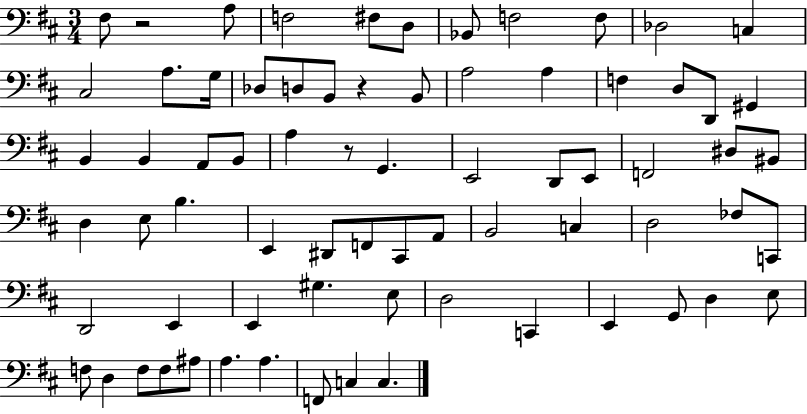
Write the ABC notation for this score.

X:1
T:
M:3/4
L:1/8
K:D clef=bass
F, z4 A, | =F,4 ^F, D, | _B,, =F,4 =F, | _D,4 =C,2 |
C,4 A,3/2 G,/2 | _D, =D, B,, z2 B,, | A,4 A,2 | =F,2 D, D,, ^G,,2 |
B,,2 B,,2 A,, B,, | A,2 z G,,3 | E,,4 D,, E,, | =F,,4 ^D, ^B,, |
D,2 E, B,3 | E,,2 ^D,, =F,, C,, A,, | B,,4 =C,2 | D,4 _F, =C,, |
D,,4 E,,2 | E,,2 ^G,3 E, | D,4 =C,,2 | E,,2 G,, D,2 E, |
=F, D,2 =F, =F, ^A, | A,3 A,3 | =F,, =C,2 =C,3 |]